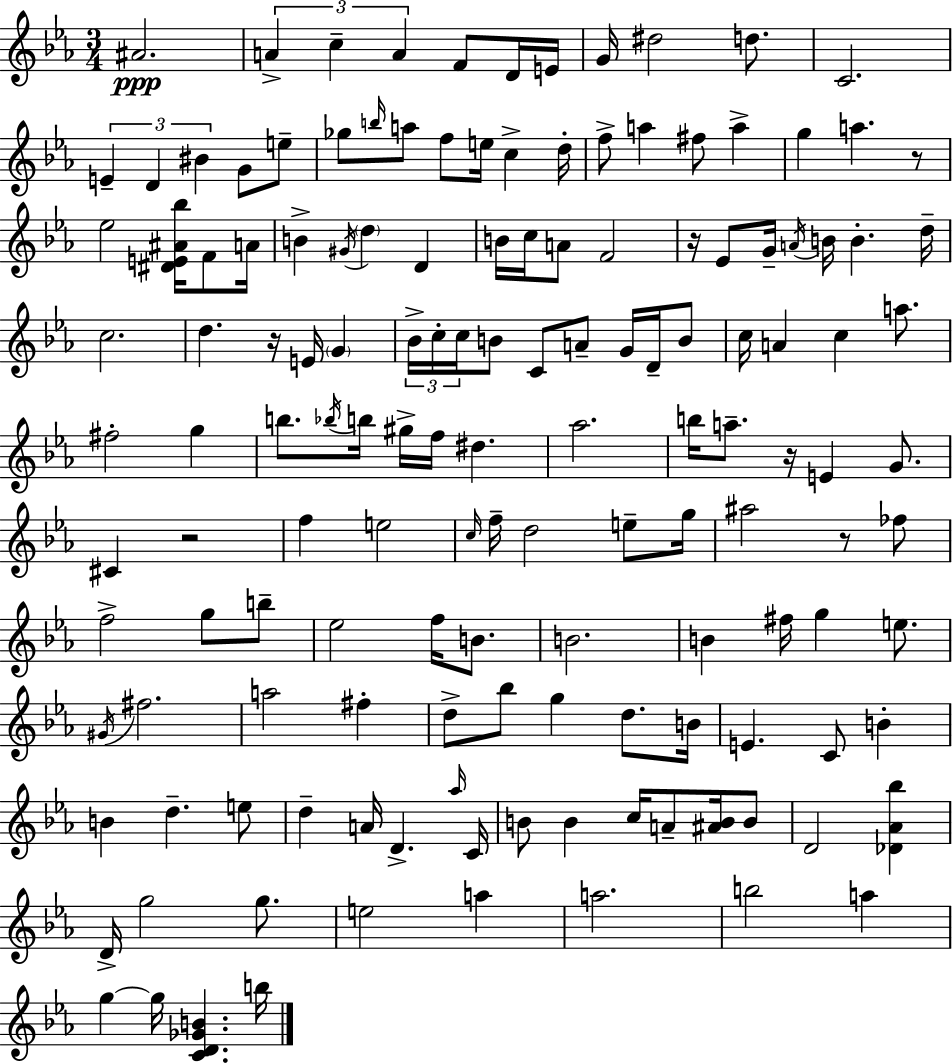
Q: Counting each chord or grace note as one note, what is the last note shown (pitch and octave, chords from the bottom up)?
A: B5